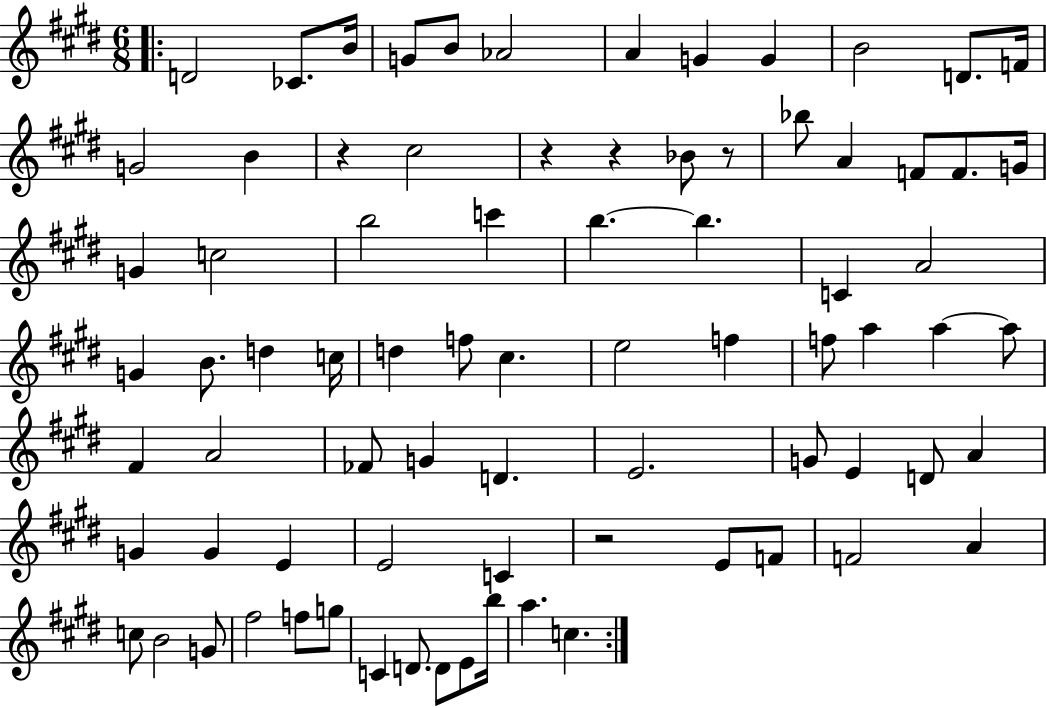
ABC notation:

X:1
T:
M:6/8
L:1/8
K:E
|: =D4 _C3/2 B/2 | =G B _A4 | A2 =G2 =G2 | B4 =D3/2 =F/2 |
=G4 B2 | z2 c4 | z2 z2 _B z | _b A2 =F =F3/2 =G/2 |
=G2 =c4 | b4 =c'2 | b3- b3 | =C2 A4 |
=G2 B3/2 =d2 =c/2 | =d2 =f c3 | e4 =f2 | =f a2 a2- a |
F2 A4 | _F =G2 =D3 | E6 | =G E2 =D A2 |
=G2 =G2 E2 | E4 =C2 | z4 E =F | =F4 A2 |
=c B4 =G | f4 =f =g | =C2 =D3/2 =D E b/2 | a3 =c3 :|